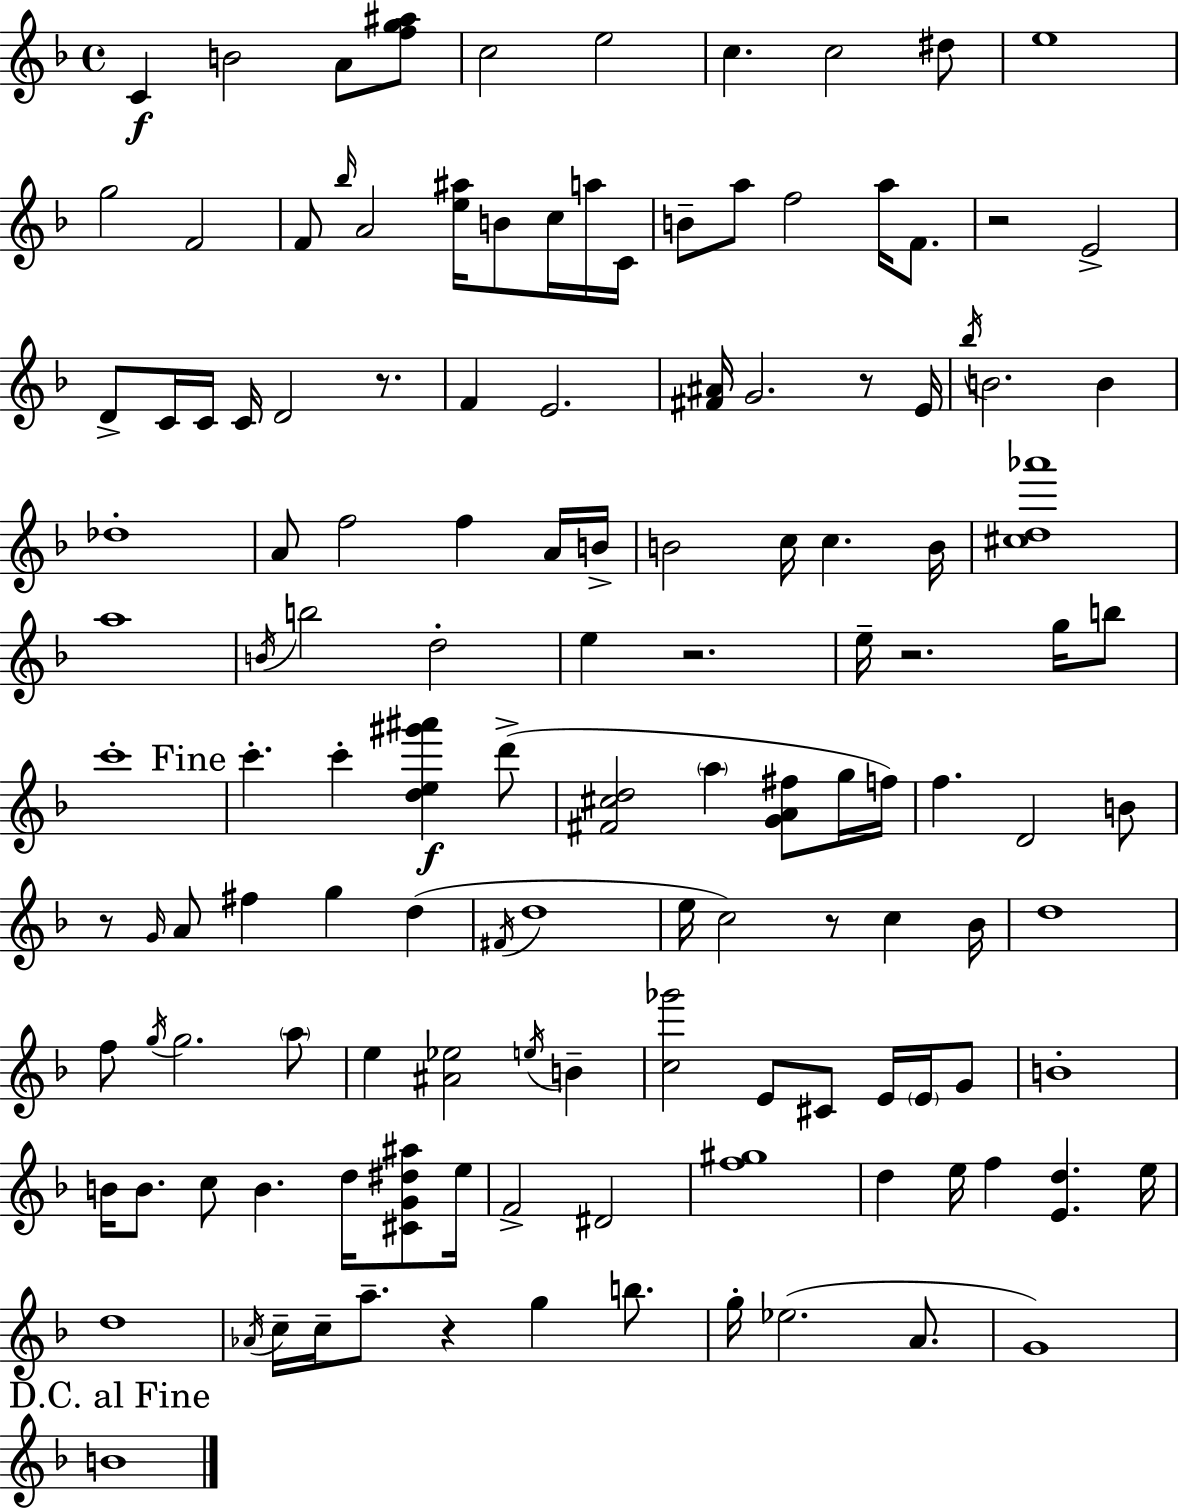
{
  \clef treble
  \time 4/4
  \defaultTimeSignature
  \key d \minor
  c'4\f b'2 a'8 <f'' g'' ais''>8 | c''2 e''2 | c''4. c''2 dis''8 | e''1 | \break g''2 f'2 | f'8 \grace { bes''16 } a'2 <e'' ais''>16 b'8 c''16 a''16 c'16 | b'8-- a''8 f''2 a''16 f'8. | r2 e'2-> | \break d'8-> c'16 c'16 c'16 d'2 r8. | f'4 e'2. | <fis' ais'>16 g'2. r8 e'16 | \acciaccatura { bes''16 } b'2. b'4 | \break des''1-. | a'8 f''2 f''4 a'16 b'16-> | b'2 c''16 c''4. b'16 | <cis'' d'' aes'''>1 | \break a''1 | \acciaccatura { b'16 } b''2 d''2-. | e''4 r2. | e''16-- r2. g''16 b''8 | \break c'''1-. | \once \override Score.RehearsalMark.break-visibility = #begin-of-line-invisible \once \override Score.RehearsalMark.self-alignment-X = #RIGHT \mark "Fine" c'''4.-. c'''4-. <d'' e'' gis''' ais'''>4\f d'''8->( | <fis' cis'' d''>2 \parenthesize a''4 <g' a' fis''>8 g''16 f''16) | f''4. d'2 b'8 | \break r8 \grace { g'16 } a'8 fis''4 g''4 d''4( | \acciaccatura { fis'16 } d''1 | e''16 c''2) r8 c''4 bes'16 | d''1 | \break f''8 \acciaccatura { g''16 } g''2. \parenthesize a''8 | e''4 <ais' ees''>2 \acciaccatura { e''16 } b'4-- | <c'' ges'''>2 e'8 cis'8 e'16 \parenthesize e'16 g'8 | b'1-. | \break b'16 b'8. c''8 b'4. d''16 <cis' g' dis'' ais''>8 e''16 | f'2-> dis'2 | <f'' gis''>1 | d''4 e''16 f''4 <e' d''>4. e''16 | \break d''1 | \acciaccatura { aes'16 } c''16-- c''16-- a''8.-- r4 g''4 b''8. | g''16-. ees''2.( a'8. | g'1) | \break b'1 | \once \override Score.RehearsalMark.break-visibility = #begin-of-line-invisible \once \override Score.RehearsalMark.self-alignment-X = #RIGHT \mark "D.C. al Fine" \bar "|."
}